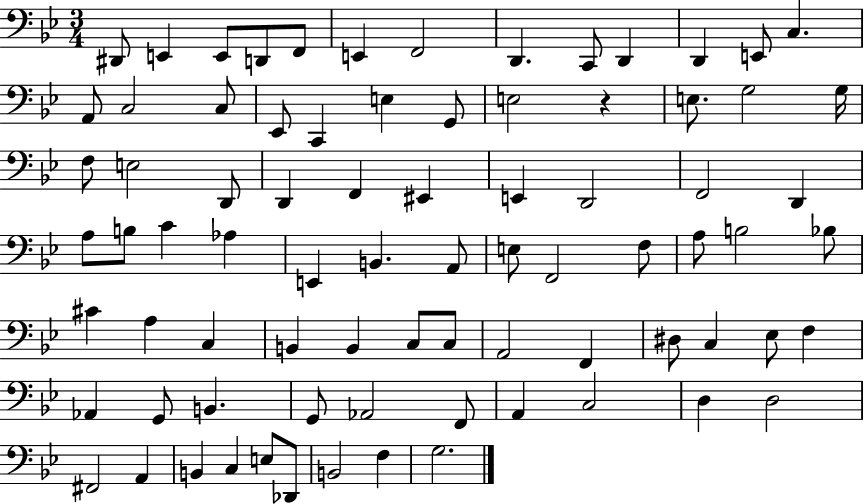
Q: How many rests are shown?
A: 1